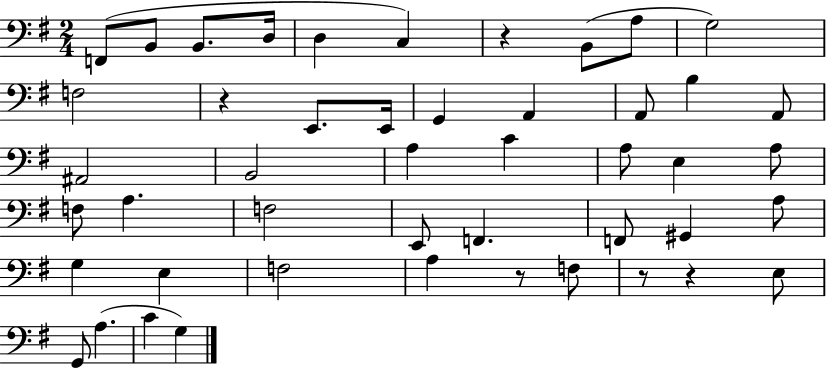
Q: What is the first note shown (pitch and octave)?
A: F2